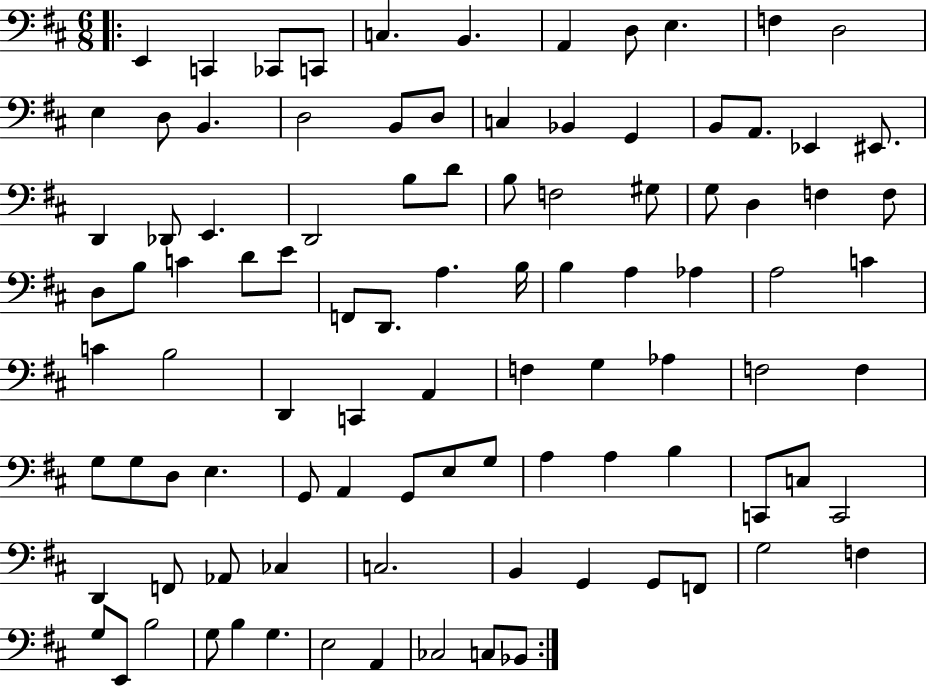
X:1
T:
M:6/8
L:1/8
K:D clef=bass
|: E,,2 =C,,2 _C,, =C,, | =C,3 B,,3 | A,,2 D, E,3 | =F,2 D,4 |
E,2 D, B,,3 | D,4 B,, D, | =C,2 _B,,2 G,,2 | B,, A,,3/2 _E,,2 ^E,,3/2 |
D,,2 _D,, E,,3 | D,,4 B, D | B, =F,4 ^G, | G, D,2 =F,2 =F, |
D, B, =C2 D E | =F,, D,,3/2 A,3 B,/2 | B,2 A,2 _A,2 | A,4 =C2 |
=C2 B,4 | D,,2 =C,,2 A,,2 | =F,2 G,2 _A,2 | =F,4 =F,2 |
G, G, D, E,3 | G,, A,,2 G,, E, G, | A,2 A,2 B,2 | =C,, =C, =C,,4 |
D,,2 =F,, _A,, _C,2 | =C,6 | B,,2 G,,2 G,, =F,, | G,4 =F,2 |
G, E,, B,4 | G, B,2 G,3 | E,4 A,,2 | _C,4 =C, _B,, :|